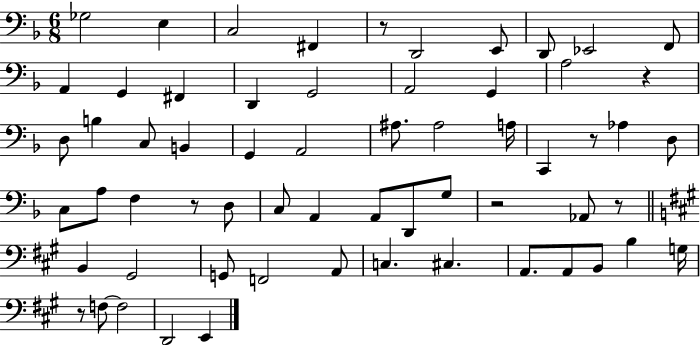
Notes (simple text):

Gb3/h E3/q C3/h F#2/q R/e D2/h E2/e D2/e Eb2/h F2/e A2/q G2/q F#2/q D2/q G2/h A2/h G2/q A3/h R/q D3/e B3/q C3/e B2/q G2/q A2/h A#3/e. A#3/h A3/s C2/q R/e Ab3/q D3/e C3/e A3/e F3/q R/e D3/e C3/e A2/q A2/e D2/e G3/e R/h Ab2/e R/e B2/q G#2/h G2/e F2/h A2/e C3/q. C#3/q. A2/e. A2/e B2/e B3/q G3/s R/e F3/e F3/h D2/h E2/q